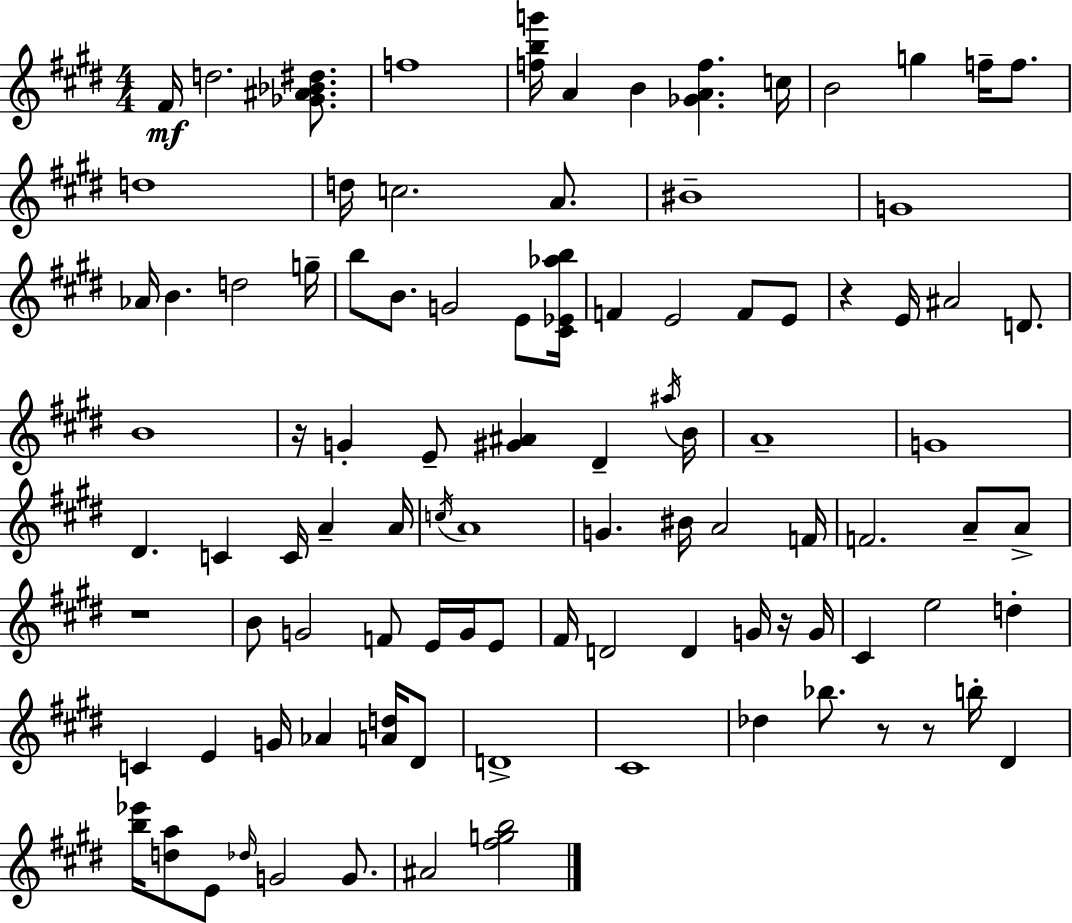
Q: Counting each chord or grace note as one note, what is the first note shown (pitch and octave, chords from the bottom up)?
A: F#4